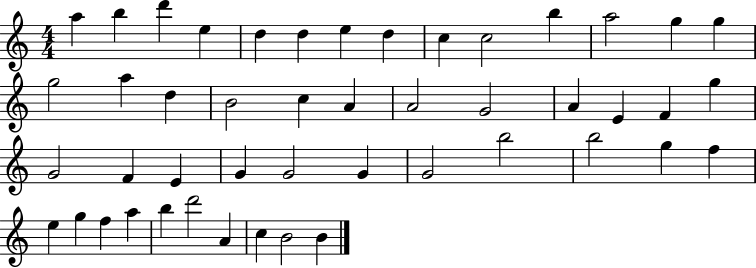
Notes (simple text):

A5/q B5/q D6/q E5/q D5/q D5/q E5/q D5/q C5/q C5/h B5/q A5/h G5/q G5/q G5/h A5/q D5/q B4/h C5/q A4/q A4/h G4/h A4/q E4/q F4/q G5/q G4/h F4/q E4/q G4/q G4/h G4/q G4/h B5/h B5/h G5/q F5/q E5/q G5/q F5/q A5/q B5/q D6/h A4/q C5/q B4/h B4/q